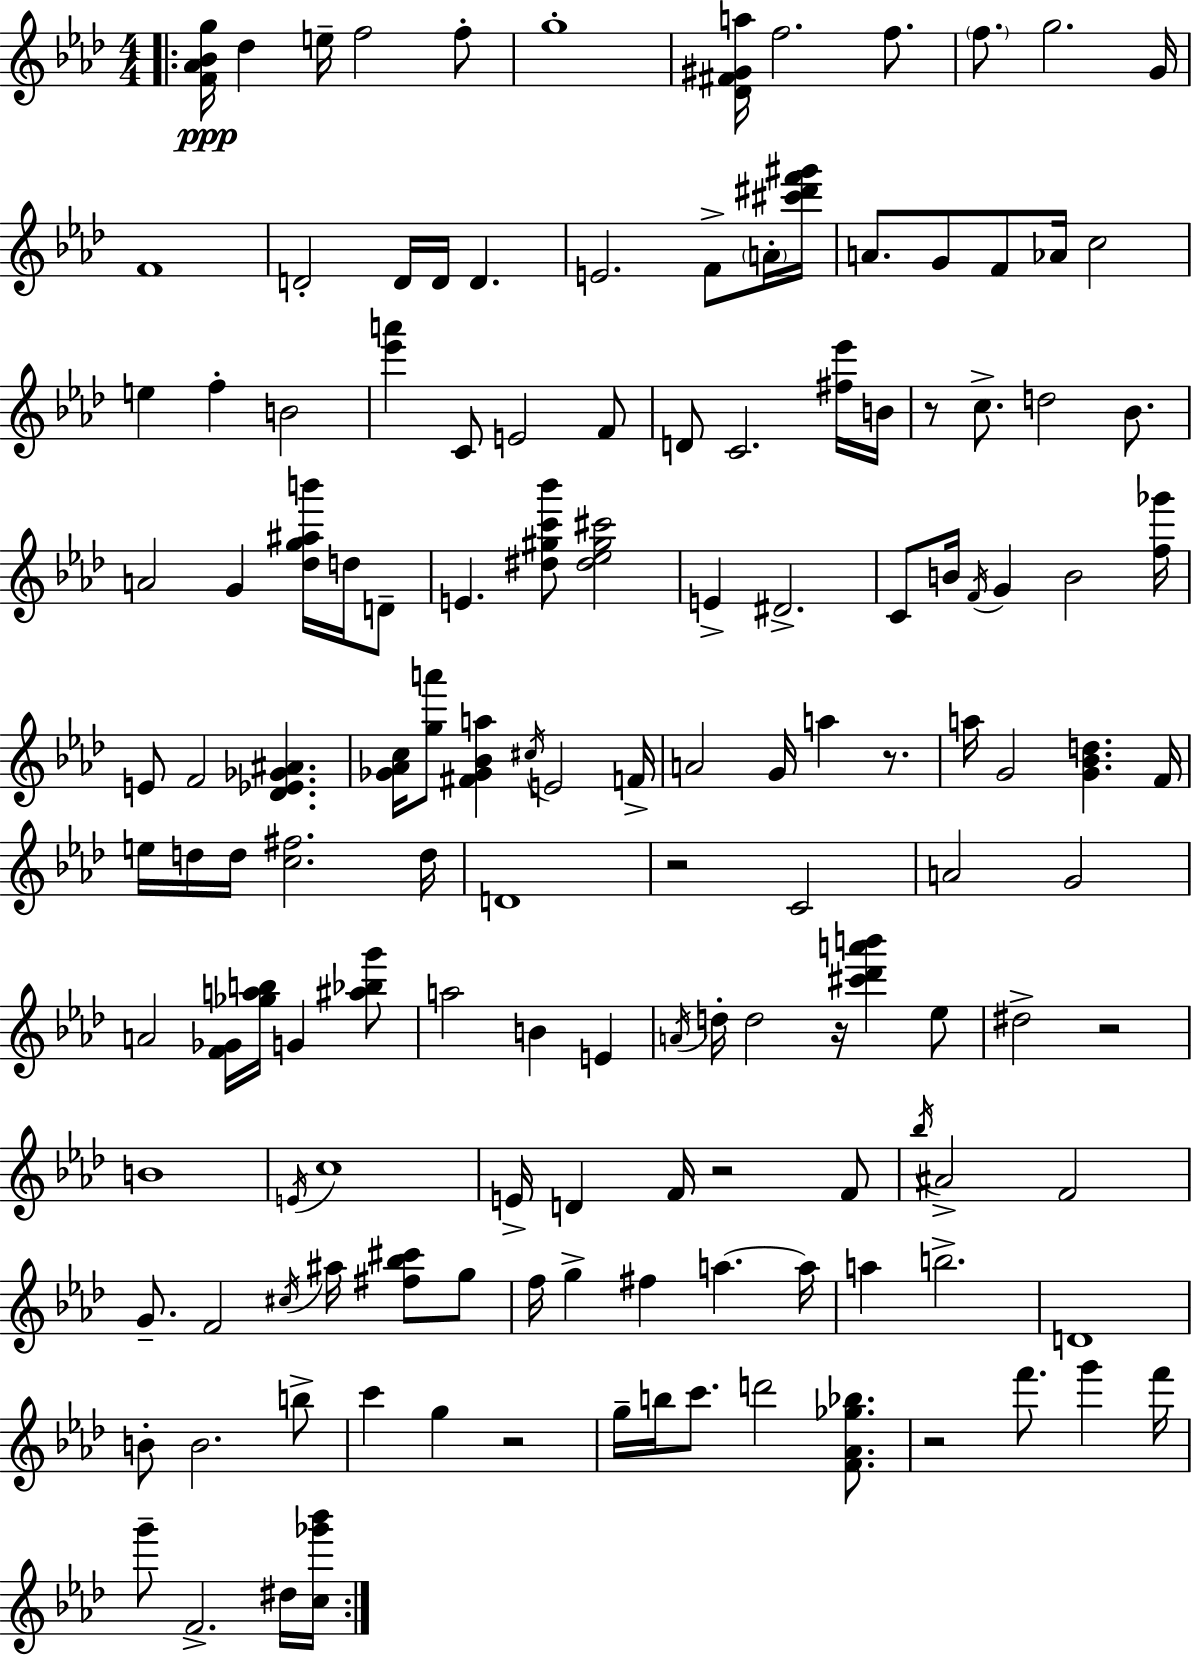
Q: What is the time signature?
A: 4/4